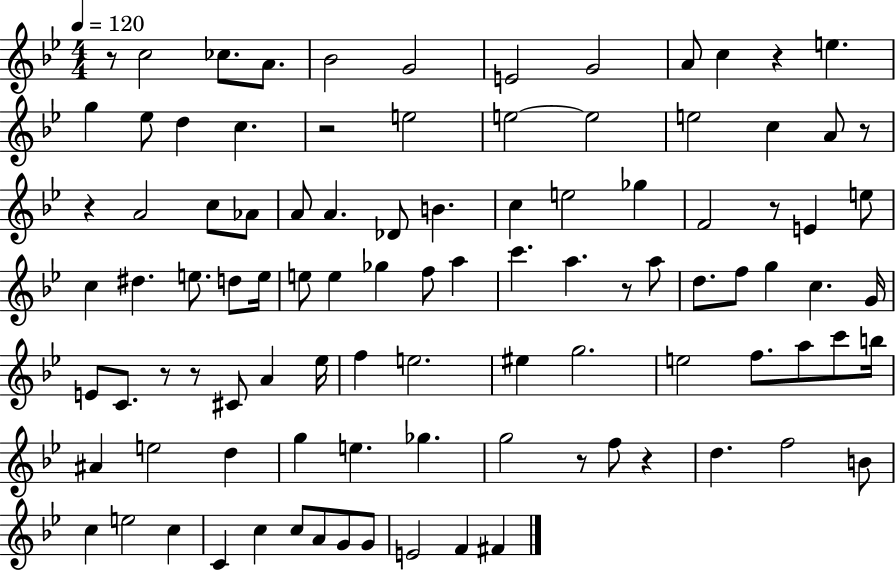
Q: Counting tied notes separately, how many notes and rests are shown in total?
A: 99